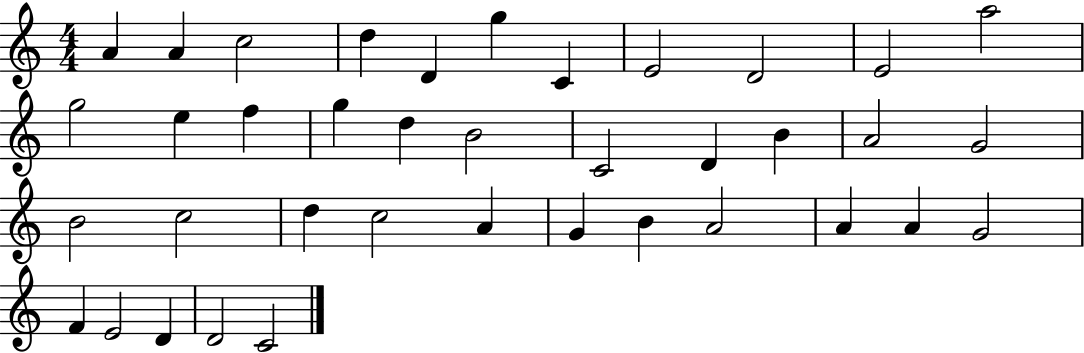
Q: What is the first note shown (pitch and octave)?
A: A4